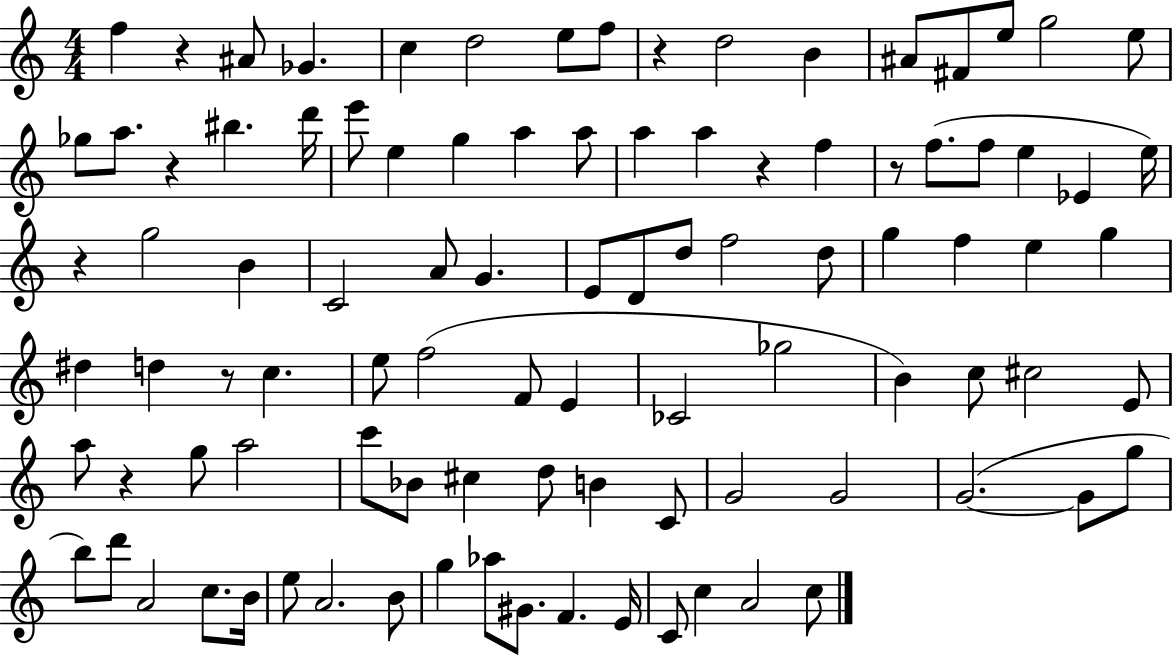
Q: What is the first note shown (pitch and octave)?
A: F5